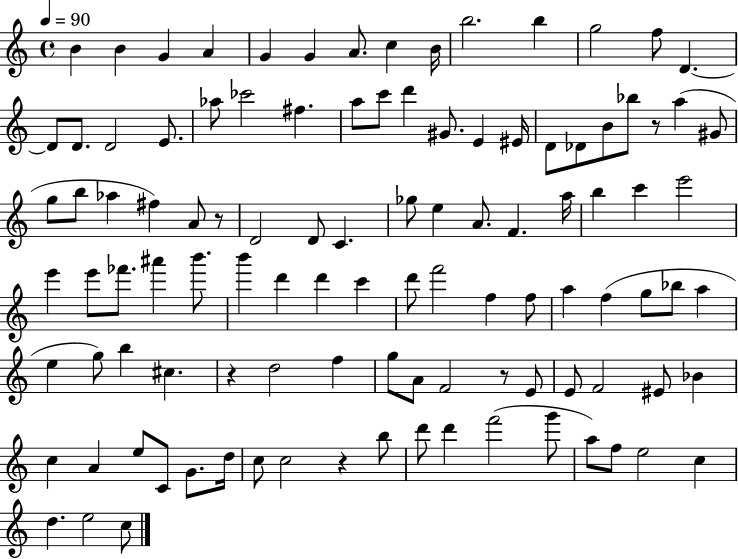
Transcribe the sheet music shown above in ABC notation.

X:1
T:
M:C
L:1/8
Q:1/4=90
K:C
B2 B2 G2 A2 | G2 G2 A3/2 c2 B/2 | b6 b2 | g4 f D3- |
D D3/2 D4 E3/2 | _a _c'4 ^f3 | a c' d'2 ^G3/2 E2 ^E/2 | D _D B _b z (a2 ^G |
g b _a2 ^f2) =A z | D4 D C3 | _g e2 A3/2 F3 a/2 | b2 c'2 e'4 |
e'2 e' _f'3/2 ^a'2 b'3/2 | b'2 d'2 d'2 c'2 | d' f'4 f2 f | a2 (f2 g _b a2 |
e2 g) b2 ^c3 | z2 d4 f2 | g A F4 z E | E F4 ^E _B2 |
c2 A2 e C G3/2 d/2 | c c4 z2 b | d' d'2 (f'4 g' | a) f e4 c2 |
d3 e4 c |]